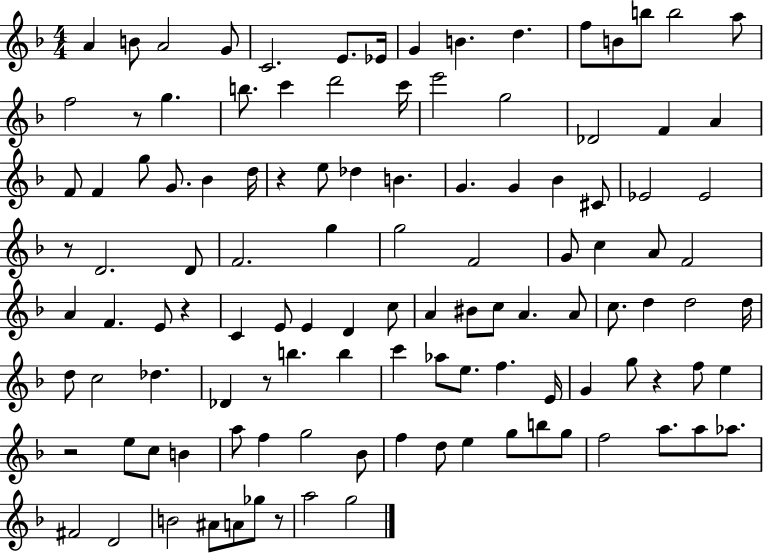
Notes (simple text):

A4/q B4/e A4/h G4/e C4/h. E4/e. Eb4/s G4/q B4/q. D5/q. F5/e B4/e B5/e B5/h A5/e F5/h R/e G5/q. B5/e. C6/q D6/h C6/s E6/h G5/h Db4/h F4/q A4/q F4/e F4/q G5/e G4/e. Bb4/q D5/s R/q E5/e Db5/q B4/q. G4/q. G4/q Bb4/q C#4/e Eb4/h Eb4/h R/e D4/h. D4/e F4/h. G5/q G5/h F4/h G4/e C5/q A4/e F4/h A4/q F4/q. E4/e R/q C4/q E4/e E4/q D4/q C5/e A4/q B#4/e C5/e A4/q. A4/e C5/e. D5/q D5/h D5/s D5/e C5/h Db5/q. Db4/q R/e B5/q. B5/q C6/q Ab5/e E5/e. F5/q. E4/s G4/q G5/e R/q F5/e E5/q R/h E5/e C5/e B4/q A5/e F5/q G5/h Bb4/e F5/q D5/e E5/q G5/e B5/e G5/e F5/h A5/e. A5/e Ab5/e. F#4/h D4/h B4/h A#4/e A4/e Gb5/e R/e A5/h G5/h